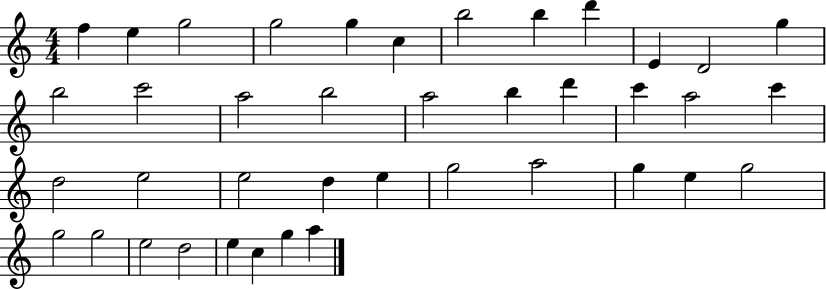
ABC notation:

X:1
T:
M:4/4
L:1/8
K:C
f2 e2 g4 | g4 g2 c2 | b4 b2 d'2 | E2 D4 g2 |
b4 c'4 | a4 b4 | a4 b2 d'2 | c'2 a4 c'2 |
d4 e4 | e4 d2 e2 | g4 a4 | g2 e2 g4 |
g4 g4 | e4 d4 | e2 c2 g2 a2 |]